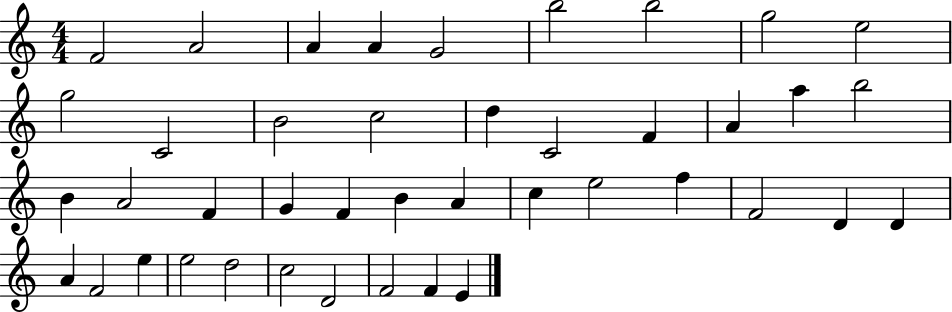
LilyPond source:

{
  \clef treble
  \numericTimeSignature
  \time 4/4
  \key c \major
  f'2 a'2 | a'4 a'4 g'2 | b''2 b''2 | g''2 e''2 | \break g''2 c'2 | b'2 c''2 | d''4 c'2 f'4 | a'4 a''4 b''2 | \break b'4 a'2 f'4 | g'4 f'4 b'4 a'4 | c''4 e''2 f''4 | f'2 d'4 d'4 | \break a'4 f'2 e''4 | e''2 d''2 | c''2 d'2 | f'2 f'4 e'4 | \break \bar "|."
}